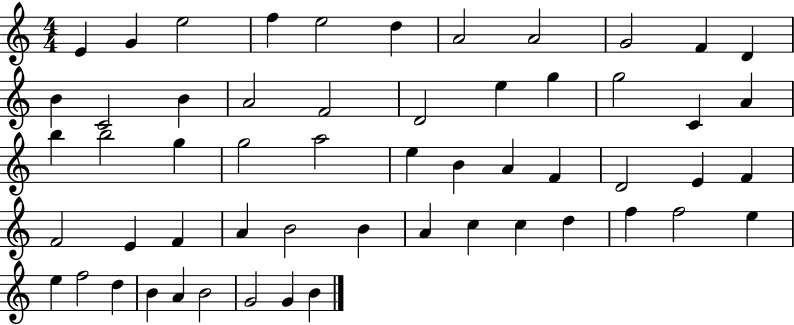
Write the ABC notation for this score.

X:1
T:
M:4/4
L:1/8
K:C
E2 G2 e4 | f2 e4 d2 | A4 A4 | G4 F2 D2 |
B2 C4 B2 | A4 F4 | D4 e2 g2 | g4 C2 A2 |
b2 b4 g2 | g4 a4 | e2 B2 A2 F2 | D4 E2 F2 |
F4 E2 F2 | A2 B4 B2 | A2 c2 c2 d2 | f2 f4 e2 |
e2 f4 d2 | B2 A2 B4 | G4 G2 B2 |]